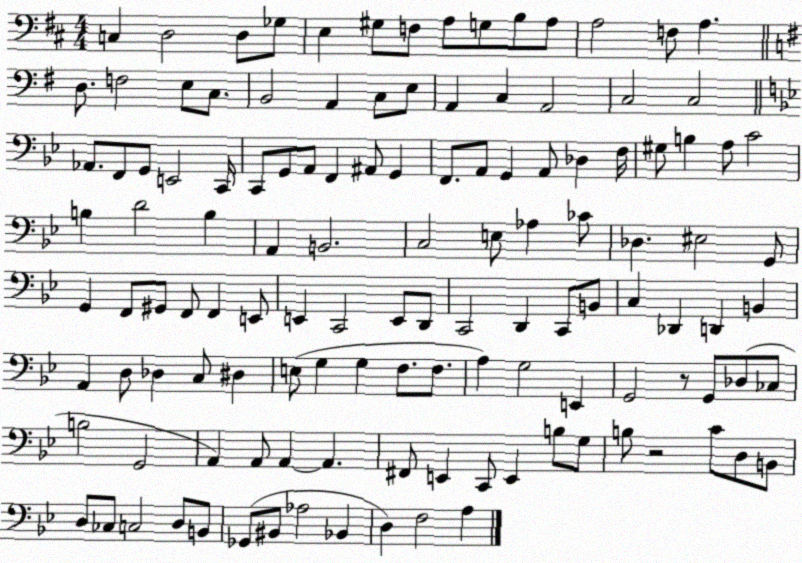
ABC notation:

X:1
T:
M:4/4
L:1/8
K:D clef=bass
=C,2 D,4 D, _G, | E,2 ^G, =F, A, =G, B, A, | A,4 =F, A,3 ||
K:G clef=bass
D,3/2 =F,4 E, C,3/2 | B,,4 A,,2 C, E, | A,,2 C,2 A,,4 | C,4 C,4 ||
K:Gm clef=bass
_A,,3/2 F,, G,, =E,,4 C,,/2 | C,, G,, A,, F,,2 ^A,, G,,2 | F,,3/2 A,, G,,2 A,, _D,2 F,/2 | ^G, =B,2 A, C4 |
=B,2 D4 =B,2 | A,,2 =B,,6 | C,4 =E, _A,2 _C | _D,3 ^E,4 G,, |
G,,2 F,, ^G,, F,, F,,2 =E,, | =E,,2 C,,4 =E,, D,, | C,,4 D,,2 C,, =B,, | C,2 _D,,2 =D,,2 =B,,2 |
A,,2 D, _D,2 C, ^D,2 | (=E, G,2 G,2 F,3/2 F,3/2 | A,2) G,4 =E,,2 | G,,4 z G,, (_D, _C, |
=B,4 G,,4 | A,,2) A,, A,,2- A,,3 | ^F,, =E,,2 C,, =E,,2 =B, G, | =B, z4 C D, =B,, |
D, _C, =C,4 D, =B,, | (_G,, ^B,, _A,4 _B,,2 | D,2) F,4 A,2 |]